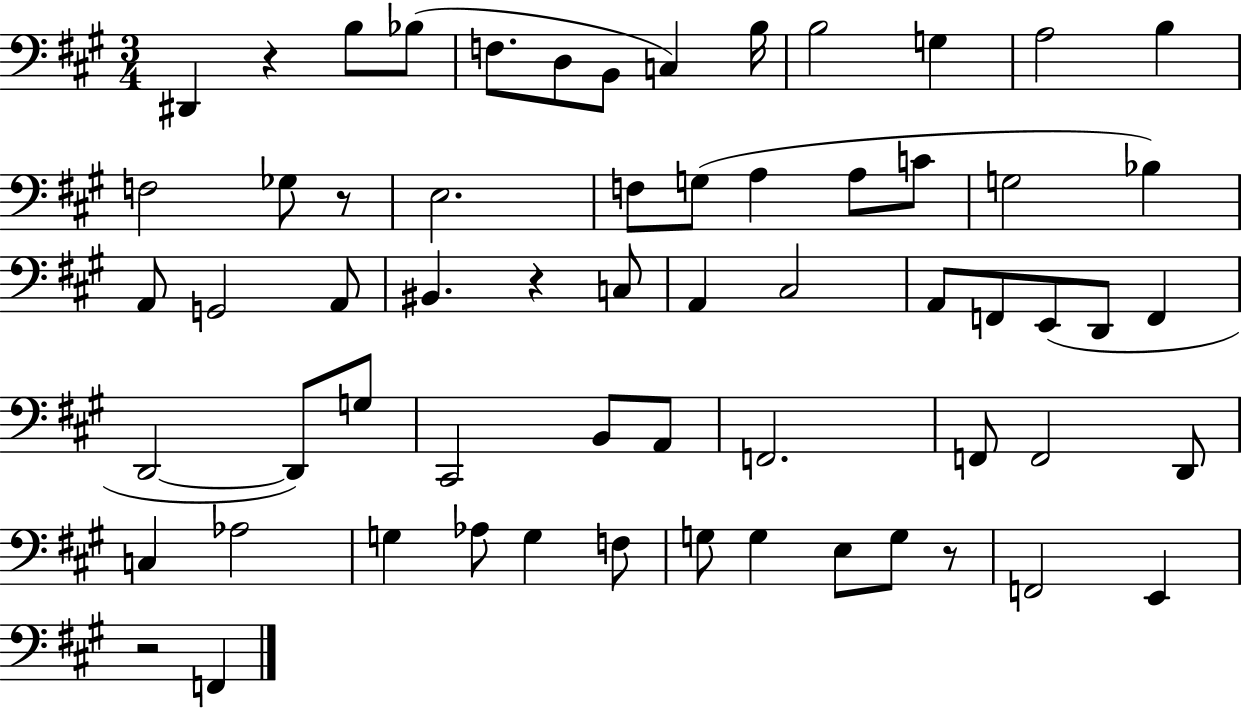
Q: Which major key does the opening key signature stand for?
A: A major